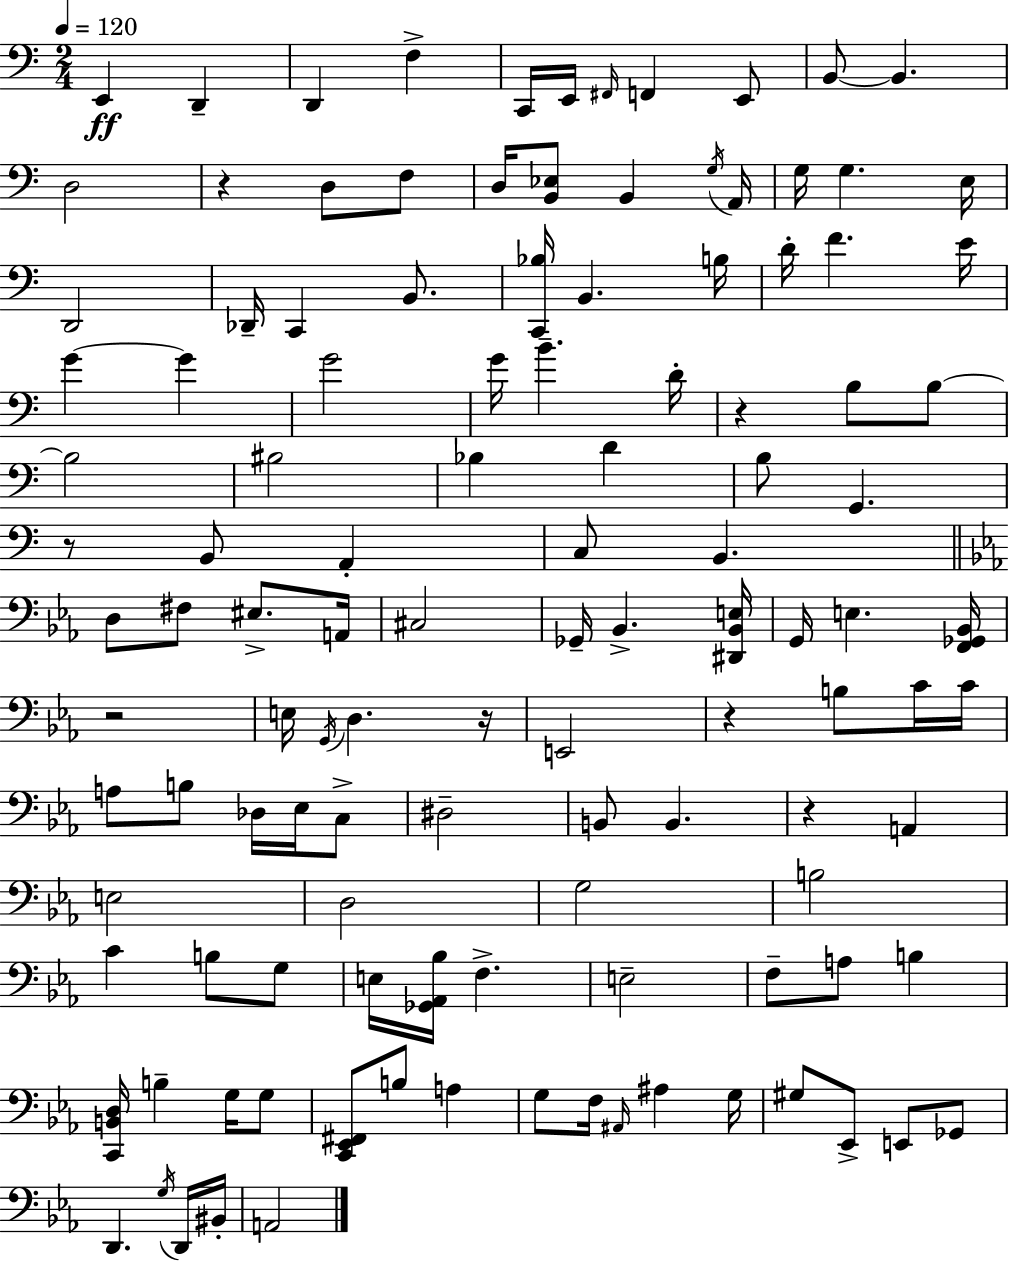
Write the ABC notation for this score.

X:1
T:
M:2/4
L:1/8
Q:1/4=120
K:C clef=bass
!ff!E,,2 !tenuto!D,,2 | D,,2 !accent!F,2 | C,,/2 E,,/2 {^F,,/2} =F,,2 E,, | B,,- B,,3 |
D,4 | z2 D, F, | D,/2 [B,,_E,] B,,2 {/G,/2} A,,/2 | G,/2 G,3 E,/2 |
D,,4 | !tenuto!_D,,/2 C,,2 B,,3/2 | [C,,_B,]/2 =B,,3 =B,/2 | .D/2 F3 E/2 |
G2- G2 | G4 | G/2 !tenuto!B3 .D/2 | z2 B, B,- |
B,4 | ^B,4 | _B,2 D2 | B, G,,3 |
z B,, .A,,2 | C, B,,3 ||
K:Eb clef=bass
D, ^F, !accent!^E,3/2 =A,,/2 | ^C,4 | !tenuto!_G,,/2 !accent!B,,3 [^D,,B,,=E,]/2 | G,,/2 =E,3 [F,,_G,,B,,]/2 |
z4 | =E,/2 {/G,,/2} D,3 z/2 | =E,,4 | z2 =B, C/2 C/2 |
=A, =B, _D,/2 E,/2 !accent!C, | !tenuto!^D,4 | =B,, =B,,3 | z2 =A,,2 |
=E,4 | D,4 | G,4 | =B,4 |
C2 =B, G, | =E,/2 [_G,,A,,B,]/2 !accent!F,3 | !tenuto!=E,4 | !tenuto!F, =A, =B,2 |
[C,,=B,,D,]/2 !tenuto!=B,2 G,/2 G, | [C,,E,,^F,,] =B, =A,2 | G, F,/2 {^A,,/2} ^A,2 G,/2 | ^G, !accent!E,, =E,, _G,, |
D,,3 {/G,/2} D,,/2 .^B,,/2 | =A,,4 |]